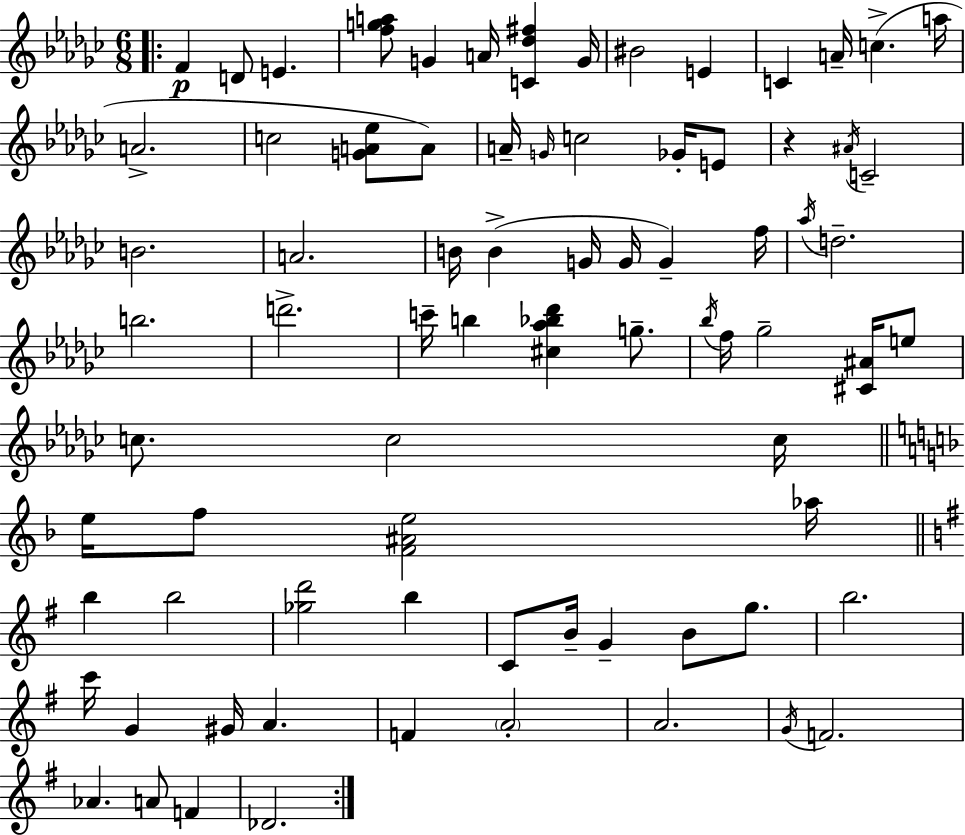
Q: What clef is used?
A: treble